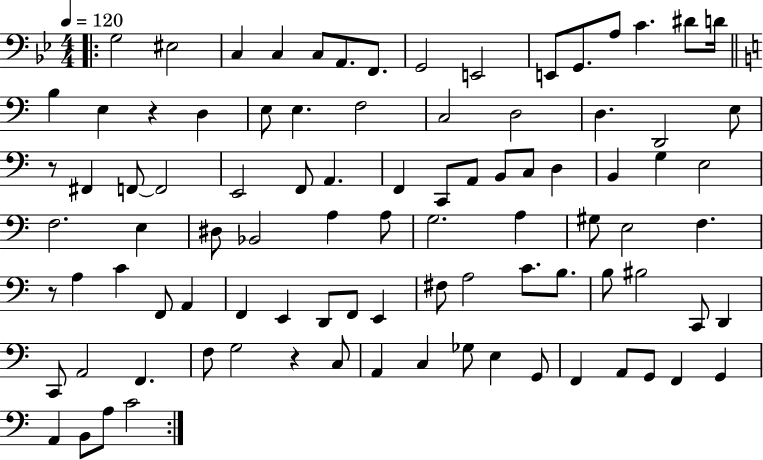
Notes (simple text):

G3/h E#3/h C3/q C3/q C3/e A2/e. F2/e. G2/h E2/h E2/e G2/e. A3/e C4/q. D#4/e D4/s B3/q E3/q R/q D3/q E3/e E3/q. F3/h C3/h D3/h D3/q. D2/h E3/e R/e F#2/q F2/e F2/h E2/h F2/e A2/q. F2/q C2/e A2/e B2/e C3/e D3/q B2/q G3/q E3/h F3/h. E3/q D#3/e Bb2/h A3/q A3/e G3/h. A3/q G#3/e E3/h F3/q. R/e A3/q C4/q F2/e A2/q F2/q E2/q D2/e F2/e E2/q F#3/e A3/h C4/e. B3/e. B3/e B#3/h C2/e D2/q C2/e A2/h F2/q. F3/e G3/h R/q C3/e A2/q C3/q Gb3/e E3/q G2/e F2/q A2/e G2/e F2/q G2/q A2/q B2/e A3/e C4/h